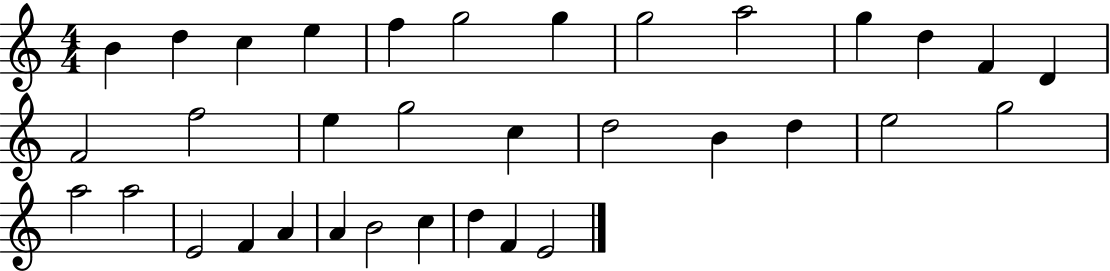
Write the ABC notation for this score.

X:1
T:
M:4/4
L:1/8
K:C
B2 d2 c2 e2 | f2 g4 g2 | g4 a4 | g2 d2 F2 D2 |
F4 f4 | e2 g4 c2 | d4 B2 d2 | e4 g4 |
a4 a4 | E4 F2 A2 | A2 B4 c2 | d2 F2 E4 |]